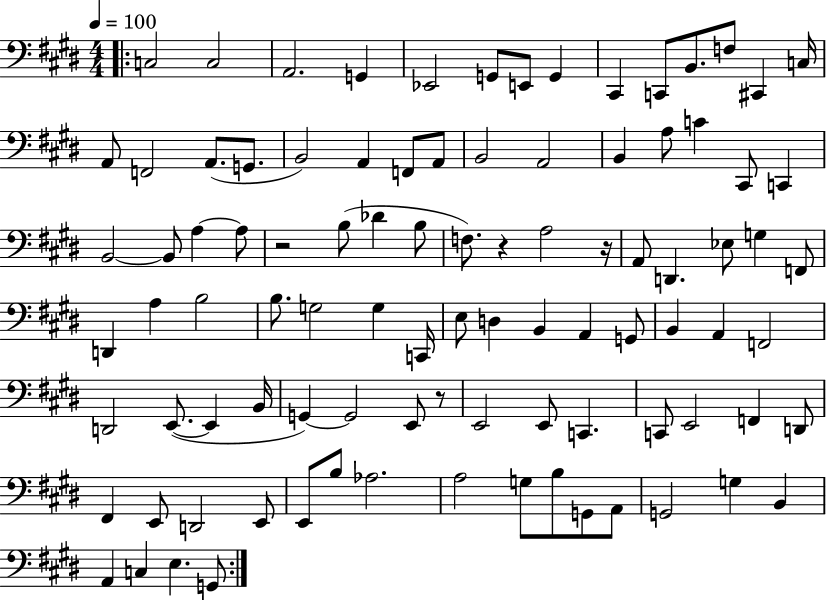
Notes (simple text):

C3/h C3/h A2/h. G2/q Eb2/h G2/e E2/e G2/q C#2/q C2/e B2/e. F3/e C#2/q C3/s A2/e F2/h A2/e. G2/e. B2/h A2/q F2/e A2/e B2/h A2/h B2/q A3/e C4/q C#2/e C2/q B2/h B2/e A3/q A3/e R/h B3/e Db4/q B3/e F3/e. R/q A3/h R/s A2/e D2/q. Eb3/e G3/q F2/e D2/q A3/q B3/h B3/e. G3/h G3/q C2/s E3/e D3/q B2/q A2/q G2/e B2/q A2/q F2/h D2/h E2/e. E2/q B2/s G2/q G2/h E2/e R/e E2/h E2/e C2/q. C2/e E2/h F2/q D2/e F#2/q E2/e D2/h E2/e E2/e B3/e Ab3/h. A3/h G3/e B3/e G2/e A2/e G2/h G3/q B2/q A2/q C3/q E3/q. G2/e